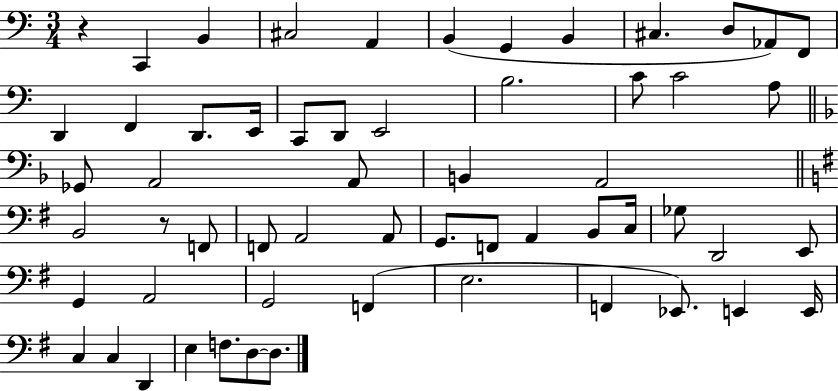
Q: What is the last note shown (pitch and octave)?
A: D3